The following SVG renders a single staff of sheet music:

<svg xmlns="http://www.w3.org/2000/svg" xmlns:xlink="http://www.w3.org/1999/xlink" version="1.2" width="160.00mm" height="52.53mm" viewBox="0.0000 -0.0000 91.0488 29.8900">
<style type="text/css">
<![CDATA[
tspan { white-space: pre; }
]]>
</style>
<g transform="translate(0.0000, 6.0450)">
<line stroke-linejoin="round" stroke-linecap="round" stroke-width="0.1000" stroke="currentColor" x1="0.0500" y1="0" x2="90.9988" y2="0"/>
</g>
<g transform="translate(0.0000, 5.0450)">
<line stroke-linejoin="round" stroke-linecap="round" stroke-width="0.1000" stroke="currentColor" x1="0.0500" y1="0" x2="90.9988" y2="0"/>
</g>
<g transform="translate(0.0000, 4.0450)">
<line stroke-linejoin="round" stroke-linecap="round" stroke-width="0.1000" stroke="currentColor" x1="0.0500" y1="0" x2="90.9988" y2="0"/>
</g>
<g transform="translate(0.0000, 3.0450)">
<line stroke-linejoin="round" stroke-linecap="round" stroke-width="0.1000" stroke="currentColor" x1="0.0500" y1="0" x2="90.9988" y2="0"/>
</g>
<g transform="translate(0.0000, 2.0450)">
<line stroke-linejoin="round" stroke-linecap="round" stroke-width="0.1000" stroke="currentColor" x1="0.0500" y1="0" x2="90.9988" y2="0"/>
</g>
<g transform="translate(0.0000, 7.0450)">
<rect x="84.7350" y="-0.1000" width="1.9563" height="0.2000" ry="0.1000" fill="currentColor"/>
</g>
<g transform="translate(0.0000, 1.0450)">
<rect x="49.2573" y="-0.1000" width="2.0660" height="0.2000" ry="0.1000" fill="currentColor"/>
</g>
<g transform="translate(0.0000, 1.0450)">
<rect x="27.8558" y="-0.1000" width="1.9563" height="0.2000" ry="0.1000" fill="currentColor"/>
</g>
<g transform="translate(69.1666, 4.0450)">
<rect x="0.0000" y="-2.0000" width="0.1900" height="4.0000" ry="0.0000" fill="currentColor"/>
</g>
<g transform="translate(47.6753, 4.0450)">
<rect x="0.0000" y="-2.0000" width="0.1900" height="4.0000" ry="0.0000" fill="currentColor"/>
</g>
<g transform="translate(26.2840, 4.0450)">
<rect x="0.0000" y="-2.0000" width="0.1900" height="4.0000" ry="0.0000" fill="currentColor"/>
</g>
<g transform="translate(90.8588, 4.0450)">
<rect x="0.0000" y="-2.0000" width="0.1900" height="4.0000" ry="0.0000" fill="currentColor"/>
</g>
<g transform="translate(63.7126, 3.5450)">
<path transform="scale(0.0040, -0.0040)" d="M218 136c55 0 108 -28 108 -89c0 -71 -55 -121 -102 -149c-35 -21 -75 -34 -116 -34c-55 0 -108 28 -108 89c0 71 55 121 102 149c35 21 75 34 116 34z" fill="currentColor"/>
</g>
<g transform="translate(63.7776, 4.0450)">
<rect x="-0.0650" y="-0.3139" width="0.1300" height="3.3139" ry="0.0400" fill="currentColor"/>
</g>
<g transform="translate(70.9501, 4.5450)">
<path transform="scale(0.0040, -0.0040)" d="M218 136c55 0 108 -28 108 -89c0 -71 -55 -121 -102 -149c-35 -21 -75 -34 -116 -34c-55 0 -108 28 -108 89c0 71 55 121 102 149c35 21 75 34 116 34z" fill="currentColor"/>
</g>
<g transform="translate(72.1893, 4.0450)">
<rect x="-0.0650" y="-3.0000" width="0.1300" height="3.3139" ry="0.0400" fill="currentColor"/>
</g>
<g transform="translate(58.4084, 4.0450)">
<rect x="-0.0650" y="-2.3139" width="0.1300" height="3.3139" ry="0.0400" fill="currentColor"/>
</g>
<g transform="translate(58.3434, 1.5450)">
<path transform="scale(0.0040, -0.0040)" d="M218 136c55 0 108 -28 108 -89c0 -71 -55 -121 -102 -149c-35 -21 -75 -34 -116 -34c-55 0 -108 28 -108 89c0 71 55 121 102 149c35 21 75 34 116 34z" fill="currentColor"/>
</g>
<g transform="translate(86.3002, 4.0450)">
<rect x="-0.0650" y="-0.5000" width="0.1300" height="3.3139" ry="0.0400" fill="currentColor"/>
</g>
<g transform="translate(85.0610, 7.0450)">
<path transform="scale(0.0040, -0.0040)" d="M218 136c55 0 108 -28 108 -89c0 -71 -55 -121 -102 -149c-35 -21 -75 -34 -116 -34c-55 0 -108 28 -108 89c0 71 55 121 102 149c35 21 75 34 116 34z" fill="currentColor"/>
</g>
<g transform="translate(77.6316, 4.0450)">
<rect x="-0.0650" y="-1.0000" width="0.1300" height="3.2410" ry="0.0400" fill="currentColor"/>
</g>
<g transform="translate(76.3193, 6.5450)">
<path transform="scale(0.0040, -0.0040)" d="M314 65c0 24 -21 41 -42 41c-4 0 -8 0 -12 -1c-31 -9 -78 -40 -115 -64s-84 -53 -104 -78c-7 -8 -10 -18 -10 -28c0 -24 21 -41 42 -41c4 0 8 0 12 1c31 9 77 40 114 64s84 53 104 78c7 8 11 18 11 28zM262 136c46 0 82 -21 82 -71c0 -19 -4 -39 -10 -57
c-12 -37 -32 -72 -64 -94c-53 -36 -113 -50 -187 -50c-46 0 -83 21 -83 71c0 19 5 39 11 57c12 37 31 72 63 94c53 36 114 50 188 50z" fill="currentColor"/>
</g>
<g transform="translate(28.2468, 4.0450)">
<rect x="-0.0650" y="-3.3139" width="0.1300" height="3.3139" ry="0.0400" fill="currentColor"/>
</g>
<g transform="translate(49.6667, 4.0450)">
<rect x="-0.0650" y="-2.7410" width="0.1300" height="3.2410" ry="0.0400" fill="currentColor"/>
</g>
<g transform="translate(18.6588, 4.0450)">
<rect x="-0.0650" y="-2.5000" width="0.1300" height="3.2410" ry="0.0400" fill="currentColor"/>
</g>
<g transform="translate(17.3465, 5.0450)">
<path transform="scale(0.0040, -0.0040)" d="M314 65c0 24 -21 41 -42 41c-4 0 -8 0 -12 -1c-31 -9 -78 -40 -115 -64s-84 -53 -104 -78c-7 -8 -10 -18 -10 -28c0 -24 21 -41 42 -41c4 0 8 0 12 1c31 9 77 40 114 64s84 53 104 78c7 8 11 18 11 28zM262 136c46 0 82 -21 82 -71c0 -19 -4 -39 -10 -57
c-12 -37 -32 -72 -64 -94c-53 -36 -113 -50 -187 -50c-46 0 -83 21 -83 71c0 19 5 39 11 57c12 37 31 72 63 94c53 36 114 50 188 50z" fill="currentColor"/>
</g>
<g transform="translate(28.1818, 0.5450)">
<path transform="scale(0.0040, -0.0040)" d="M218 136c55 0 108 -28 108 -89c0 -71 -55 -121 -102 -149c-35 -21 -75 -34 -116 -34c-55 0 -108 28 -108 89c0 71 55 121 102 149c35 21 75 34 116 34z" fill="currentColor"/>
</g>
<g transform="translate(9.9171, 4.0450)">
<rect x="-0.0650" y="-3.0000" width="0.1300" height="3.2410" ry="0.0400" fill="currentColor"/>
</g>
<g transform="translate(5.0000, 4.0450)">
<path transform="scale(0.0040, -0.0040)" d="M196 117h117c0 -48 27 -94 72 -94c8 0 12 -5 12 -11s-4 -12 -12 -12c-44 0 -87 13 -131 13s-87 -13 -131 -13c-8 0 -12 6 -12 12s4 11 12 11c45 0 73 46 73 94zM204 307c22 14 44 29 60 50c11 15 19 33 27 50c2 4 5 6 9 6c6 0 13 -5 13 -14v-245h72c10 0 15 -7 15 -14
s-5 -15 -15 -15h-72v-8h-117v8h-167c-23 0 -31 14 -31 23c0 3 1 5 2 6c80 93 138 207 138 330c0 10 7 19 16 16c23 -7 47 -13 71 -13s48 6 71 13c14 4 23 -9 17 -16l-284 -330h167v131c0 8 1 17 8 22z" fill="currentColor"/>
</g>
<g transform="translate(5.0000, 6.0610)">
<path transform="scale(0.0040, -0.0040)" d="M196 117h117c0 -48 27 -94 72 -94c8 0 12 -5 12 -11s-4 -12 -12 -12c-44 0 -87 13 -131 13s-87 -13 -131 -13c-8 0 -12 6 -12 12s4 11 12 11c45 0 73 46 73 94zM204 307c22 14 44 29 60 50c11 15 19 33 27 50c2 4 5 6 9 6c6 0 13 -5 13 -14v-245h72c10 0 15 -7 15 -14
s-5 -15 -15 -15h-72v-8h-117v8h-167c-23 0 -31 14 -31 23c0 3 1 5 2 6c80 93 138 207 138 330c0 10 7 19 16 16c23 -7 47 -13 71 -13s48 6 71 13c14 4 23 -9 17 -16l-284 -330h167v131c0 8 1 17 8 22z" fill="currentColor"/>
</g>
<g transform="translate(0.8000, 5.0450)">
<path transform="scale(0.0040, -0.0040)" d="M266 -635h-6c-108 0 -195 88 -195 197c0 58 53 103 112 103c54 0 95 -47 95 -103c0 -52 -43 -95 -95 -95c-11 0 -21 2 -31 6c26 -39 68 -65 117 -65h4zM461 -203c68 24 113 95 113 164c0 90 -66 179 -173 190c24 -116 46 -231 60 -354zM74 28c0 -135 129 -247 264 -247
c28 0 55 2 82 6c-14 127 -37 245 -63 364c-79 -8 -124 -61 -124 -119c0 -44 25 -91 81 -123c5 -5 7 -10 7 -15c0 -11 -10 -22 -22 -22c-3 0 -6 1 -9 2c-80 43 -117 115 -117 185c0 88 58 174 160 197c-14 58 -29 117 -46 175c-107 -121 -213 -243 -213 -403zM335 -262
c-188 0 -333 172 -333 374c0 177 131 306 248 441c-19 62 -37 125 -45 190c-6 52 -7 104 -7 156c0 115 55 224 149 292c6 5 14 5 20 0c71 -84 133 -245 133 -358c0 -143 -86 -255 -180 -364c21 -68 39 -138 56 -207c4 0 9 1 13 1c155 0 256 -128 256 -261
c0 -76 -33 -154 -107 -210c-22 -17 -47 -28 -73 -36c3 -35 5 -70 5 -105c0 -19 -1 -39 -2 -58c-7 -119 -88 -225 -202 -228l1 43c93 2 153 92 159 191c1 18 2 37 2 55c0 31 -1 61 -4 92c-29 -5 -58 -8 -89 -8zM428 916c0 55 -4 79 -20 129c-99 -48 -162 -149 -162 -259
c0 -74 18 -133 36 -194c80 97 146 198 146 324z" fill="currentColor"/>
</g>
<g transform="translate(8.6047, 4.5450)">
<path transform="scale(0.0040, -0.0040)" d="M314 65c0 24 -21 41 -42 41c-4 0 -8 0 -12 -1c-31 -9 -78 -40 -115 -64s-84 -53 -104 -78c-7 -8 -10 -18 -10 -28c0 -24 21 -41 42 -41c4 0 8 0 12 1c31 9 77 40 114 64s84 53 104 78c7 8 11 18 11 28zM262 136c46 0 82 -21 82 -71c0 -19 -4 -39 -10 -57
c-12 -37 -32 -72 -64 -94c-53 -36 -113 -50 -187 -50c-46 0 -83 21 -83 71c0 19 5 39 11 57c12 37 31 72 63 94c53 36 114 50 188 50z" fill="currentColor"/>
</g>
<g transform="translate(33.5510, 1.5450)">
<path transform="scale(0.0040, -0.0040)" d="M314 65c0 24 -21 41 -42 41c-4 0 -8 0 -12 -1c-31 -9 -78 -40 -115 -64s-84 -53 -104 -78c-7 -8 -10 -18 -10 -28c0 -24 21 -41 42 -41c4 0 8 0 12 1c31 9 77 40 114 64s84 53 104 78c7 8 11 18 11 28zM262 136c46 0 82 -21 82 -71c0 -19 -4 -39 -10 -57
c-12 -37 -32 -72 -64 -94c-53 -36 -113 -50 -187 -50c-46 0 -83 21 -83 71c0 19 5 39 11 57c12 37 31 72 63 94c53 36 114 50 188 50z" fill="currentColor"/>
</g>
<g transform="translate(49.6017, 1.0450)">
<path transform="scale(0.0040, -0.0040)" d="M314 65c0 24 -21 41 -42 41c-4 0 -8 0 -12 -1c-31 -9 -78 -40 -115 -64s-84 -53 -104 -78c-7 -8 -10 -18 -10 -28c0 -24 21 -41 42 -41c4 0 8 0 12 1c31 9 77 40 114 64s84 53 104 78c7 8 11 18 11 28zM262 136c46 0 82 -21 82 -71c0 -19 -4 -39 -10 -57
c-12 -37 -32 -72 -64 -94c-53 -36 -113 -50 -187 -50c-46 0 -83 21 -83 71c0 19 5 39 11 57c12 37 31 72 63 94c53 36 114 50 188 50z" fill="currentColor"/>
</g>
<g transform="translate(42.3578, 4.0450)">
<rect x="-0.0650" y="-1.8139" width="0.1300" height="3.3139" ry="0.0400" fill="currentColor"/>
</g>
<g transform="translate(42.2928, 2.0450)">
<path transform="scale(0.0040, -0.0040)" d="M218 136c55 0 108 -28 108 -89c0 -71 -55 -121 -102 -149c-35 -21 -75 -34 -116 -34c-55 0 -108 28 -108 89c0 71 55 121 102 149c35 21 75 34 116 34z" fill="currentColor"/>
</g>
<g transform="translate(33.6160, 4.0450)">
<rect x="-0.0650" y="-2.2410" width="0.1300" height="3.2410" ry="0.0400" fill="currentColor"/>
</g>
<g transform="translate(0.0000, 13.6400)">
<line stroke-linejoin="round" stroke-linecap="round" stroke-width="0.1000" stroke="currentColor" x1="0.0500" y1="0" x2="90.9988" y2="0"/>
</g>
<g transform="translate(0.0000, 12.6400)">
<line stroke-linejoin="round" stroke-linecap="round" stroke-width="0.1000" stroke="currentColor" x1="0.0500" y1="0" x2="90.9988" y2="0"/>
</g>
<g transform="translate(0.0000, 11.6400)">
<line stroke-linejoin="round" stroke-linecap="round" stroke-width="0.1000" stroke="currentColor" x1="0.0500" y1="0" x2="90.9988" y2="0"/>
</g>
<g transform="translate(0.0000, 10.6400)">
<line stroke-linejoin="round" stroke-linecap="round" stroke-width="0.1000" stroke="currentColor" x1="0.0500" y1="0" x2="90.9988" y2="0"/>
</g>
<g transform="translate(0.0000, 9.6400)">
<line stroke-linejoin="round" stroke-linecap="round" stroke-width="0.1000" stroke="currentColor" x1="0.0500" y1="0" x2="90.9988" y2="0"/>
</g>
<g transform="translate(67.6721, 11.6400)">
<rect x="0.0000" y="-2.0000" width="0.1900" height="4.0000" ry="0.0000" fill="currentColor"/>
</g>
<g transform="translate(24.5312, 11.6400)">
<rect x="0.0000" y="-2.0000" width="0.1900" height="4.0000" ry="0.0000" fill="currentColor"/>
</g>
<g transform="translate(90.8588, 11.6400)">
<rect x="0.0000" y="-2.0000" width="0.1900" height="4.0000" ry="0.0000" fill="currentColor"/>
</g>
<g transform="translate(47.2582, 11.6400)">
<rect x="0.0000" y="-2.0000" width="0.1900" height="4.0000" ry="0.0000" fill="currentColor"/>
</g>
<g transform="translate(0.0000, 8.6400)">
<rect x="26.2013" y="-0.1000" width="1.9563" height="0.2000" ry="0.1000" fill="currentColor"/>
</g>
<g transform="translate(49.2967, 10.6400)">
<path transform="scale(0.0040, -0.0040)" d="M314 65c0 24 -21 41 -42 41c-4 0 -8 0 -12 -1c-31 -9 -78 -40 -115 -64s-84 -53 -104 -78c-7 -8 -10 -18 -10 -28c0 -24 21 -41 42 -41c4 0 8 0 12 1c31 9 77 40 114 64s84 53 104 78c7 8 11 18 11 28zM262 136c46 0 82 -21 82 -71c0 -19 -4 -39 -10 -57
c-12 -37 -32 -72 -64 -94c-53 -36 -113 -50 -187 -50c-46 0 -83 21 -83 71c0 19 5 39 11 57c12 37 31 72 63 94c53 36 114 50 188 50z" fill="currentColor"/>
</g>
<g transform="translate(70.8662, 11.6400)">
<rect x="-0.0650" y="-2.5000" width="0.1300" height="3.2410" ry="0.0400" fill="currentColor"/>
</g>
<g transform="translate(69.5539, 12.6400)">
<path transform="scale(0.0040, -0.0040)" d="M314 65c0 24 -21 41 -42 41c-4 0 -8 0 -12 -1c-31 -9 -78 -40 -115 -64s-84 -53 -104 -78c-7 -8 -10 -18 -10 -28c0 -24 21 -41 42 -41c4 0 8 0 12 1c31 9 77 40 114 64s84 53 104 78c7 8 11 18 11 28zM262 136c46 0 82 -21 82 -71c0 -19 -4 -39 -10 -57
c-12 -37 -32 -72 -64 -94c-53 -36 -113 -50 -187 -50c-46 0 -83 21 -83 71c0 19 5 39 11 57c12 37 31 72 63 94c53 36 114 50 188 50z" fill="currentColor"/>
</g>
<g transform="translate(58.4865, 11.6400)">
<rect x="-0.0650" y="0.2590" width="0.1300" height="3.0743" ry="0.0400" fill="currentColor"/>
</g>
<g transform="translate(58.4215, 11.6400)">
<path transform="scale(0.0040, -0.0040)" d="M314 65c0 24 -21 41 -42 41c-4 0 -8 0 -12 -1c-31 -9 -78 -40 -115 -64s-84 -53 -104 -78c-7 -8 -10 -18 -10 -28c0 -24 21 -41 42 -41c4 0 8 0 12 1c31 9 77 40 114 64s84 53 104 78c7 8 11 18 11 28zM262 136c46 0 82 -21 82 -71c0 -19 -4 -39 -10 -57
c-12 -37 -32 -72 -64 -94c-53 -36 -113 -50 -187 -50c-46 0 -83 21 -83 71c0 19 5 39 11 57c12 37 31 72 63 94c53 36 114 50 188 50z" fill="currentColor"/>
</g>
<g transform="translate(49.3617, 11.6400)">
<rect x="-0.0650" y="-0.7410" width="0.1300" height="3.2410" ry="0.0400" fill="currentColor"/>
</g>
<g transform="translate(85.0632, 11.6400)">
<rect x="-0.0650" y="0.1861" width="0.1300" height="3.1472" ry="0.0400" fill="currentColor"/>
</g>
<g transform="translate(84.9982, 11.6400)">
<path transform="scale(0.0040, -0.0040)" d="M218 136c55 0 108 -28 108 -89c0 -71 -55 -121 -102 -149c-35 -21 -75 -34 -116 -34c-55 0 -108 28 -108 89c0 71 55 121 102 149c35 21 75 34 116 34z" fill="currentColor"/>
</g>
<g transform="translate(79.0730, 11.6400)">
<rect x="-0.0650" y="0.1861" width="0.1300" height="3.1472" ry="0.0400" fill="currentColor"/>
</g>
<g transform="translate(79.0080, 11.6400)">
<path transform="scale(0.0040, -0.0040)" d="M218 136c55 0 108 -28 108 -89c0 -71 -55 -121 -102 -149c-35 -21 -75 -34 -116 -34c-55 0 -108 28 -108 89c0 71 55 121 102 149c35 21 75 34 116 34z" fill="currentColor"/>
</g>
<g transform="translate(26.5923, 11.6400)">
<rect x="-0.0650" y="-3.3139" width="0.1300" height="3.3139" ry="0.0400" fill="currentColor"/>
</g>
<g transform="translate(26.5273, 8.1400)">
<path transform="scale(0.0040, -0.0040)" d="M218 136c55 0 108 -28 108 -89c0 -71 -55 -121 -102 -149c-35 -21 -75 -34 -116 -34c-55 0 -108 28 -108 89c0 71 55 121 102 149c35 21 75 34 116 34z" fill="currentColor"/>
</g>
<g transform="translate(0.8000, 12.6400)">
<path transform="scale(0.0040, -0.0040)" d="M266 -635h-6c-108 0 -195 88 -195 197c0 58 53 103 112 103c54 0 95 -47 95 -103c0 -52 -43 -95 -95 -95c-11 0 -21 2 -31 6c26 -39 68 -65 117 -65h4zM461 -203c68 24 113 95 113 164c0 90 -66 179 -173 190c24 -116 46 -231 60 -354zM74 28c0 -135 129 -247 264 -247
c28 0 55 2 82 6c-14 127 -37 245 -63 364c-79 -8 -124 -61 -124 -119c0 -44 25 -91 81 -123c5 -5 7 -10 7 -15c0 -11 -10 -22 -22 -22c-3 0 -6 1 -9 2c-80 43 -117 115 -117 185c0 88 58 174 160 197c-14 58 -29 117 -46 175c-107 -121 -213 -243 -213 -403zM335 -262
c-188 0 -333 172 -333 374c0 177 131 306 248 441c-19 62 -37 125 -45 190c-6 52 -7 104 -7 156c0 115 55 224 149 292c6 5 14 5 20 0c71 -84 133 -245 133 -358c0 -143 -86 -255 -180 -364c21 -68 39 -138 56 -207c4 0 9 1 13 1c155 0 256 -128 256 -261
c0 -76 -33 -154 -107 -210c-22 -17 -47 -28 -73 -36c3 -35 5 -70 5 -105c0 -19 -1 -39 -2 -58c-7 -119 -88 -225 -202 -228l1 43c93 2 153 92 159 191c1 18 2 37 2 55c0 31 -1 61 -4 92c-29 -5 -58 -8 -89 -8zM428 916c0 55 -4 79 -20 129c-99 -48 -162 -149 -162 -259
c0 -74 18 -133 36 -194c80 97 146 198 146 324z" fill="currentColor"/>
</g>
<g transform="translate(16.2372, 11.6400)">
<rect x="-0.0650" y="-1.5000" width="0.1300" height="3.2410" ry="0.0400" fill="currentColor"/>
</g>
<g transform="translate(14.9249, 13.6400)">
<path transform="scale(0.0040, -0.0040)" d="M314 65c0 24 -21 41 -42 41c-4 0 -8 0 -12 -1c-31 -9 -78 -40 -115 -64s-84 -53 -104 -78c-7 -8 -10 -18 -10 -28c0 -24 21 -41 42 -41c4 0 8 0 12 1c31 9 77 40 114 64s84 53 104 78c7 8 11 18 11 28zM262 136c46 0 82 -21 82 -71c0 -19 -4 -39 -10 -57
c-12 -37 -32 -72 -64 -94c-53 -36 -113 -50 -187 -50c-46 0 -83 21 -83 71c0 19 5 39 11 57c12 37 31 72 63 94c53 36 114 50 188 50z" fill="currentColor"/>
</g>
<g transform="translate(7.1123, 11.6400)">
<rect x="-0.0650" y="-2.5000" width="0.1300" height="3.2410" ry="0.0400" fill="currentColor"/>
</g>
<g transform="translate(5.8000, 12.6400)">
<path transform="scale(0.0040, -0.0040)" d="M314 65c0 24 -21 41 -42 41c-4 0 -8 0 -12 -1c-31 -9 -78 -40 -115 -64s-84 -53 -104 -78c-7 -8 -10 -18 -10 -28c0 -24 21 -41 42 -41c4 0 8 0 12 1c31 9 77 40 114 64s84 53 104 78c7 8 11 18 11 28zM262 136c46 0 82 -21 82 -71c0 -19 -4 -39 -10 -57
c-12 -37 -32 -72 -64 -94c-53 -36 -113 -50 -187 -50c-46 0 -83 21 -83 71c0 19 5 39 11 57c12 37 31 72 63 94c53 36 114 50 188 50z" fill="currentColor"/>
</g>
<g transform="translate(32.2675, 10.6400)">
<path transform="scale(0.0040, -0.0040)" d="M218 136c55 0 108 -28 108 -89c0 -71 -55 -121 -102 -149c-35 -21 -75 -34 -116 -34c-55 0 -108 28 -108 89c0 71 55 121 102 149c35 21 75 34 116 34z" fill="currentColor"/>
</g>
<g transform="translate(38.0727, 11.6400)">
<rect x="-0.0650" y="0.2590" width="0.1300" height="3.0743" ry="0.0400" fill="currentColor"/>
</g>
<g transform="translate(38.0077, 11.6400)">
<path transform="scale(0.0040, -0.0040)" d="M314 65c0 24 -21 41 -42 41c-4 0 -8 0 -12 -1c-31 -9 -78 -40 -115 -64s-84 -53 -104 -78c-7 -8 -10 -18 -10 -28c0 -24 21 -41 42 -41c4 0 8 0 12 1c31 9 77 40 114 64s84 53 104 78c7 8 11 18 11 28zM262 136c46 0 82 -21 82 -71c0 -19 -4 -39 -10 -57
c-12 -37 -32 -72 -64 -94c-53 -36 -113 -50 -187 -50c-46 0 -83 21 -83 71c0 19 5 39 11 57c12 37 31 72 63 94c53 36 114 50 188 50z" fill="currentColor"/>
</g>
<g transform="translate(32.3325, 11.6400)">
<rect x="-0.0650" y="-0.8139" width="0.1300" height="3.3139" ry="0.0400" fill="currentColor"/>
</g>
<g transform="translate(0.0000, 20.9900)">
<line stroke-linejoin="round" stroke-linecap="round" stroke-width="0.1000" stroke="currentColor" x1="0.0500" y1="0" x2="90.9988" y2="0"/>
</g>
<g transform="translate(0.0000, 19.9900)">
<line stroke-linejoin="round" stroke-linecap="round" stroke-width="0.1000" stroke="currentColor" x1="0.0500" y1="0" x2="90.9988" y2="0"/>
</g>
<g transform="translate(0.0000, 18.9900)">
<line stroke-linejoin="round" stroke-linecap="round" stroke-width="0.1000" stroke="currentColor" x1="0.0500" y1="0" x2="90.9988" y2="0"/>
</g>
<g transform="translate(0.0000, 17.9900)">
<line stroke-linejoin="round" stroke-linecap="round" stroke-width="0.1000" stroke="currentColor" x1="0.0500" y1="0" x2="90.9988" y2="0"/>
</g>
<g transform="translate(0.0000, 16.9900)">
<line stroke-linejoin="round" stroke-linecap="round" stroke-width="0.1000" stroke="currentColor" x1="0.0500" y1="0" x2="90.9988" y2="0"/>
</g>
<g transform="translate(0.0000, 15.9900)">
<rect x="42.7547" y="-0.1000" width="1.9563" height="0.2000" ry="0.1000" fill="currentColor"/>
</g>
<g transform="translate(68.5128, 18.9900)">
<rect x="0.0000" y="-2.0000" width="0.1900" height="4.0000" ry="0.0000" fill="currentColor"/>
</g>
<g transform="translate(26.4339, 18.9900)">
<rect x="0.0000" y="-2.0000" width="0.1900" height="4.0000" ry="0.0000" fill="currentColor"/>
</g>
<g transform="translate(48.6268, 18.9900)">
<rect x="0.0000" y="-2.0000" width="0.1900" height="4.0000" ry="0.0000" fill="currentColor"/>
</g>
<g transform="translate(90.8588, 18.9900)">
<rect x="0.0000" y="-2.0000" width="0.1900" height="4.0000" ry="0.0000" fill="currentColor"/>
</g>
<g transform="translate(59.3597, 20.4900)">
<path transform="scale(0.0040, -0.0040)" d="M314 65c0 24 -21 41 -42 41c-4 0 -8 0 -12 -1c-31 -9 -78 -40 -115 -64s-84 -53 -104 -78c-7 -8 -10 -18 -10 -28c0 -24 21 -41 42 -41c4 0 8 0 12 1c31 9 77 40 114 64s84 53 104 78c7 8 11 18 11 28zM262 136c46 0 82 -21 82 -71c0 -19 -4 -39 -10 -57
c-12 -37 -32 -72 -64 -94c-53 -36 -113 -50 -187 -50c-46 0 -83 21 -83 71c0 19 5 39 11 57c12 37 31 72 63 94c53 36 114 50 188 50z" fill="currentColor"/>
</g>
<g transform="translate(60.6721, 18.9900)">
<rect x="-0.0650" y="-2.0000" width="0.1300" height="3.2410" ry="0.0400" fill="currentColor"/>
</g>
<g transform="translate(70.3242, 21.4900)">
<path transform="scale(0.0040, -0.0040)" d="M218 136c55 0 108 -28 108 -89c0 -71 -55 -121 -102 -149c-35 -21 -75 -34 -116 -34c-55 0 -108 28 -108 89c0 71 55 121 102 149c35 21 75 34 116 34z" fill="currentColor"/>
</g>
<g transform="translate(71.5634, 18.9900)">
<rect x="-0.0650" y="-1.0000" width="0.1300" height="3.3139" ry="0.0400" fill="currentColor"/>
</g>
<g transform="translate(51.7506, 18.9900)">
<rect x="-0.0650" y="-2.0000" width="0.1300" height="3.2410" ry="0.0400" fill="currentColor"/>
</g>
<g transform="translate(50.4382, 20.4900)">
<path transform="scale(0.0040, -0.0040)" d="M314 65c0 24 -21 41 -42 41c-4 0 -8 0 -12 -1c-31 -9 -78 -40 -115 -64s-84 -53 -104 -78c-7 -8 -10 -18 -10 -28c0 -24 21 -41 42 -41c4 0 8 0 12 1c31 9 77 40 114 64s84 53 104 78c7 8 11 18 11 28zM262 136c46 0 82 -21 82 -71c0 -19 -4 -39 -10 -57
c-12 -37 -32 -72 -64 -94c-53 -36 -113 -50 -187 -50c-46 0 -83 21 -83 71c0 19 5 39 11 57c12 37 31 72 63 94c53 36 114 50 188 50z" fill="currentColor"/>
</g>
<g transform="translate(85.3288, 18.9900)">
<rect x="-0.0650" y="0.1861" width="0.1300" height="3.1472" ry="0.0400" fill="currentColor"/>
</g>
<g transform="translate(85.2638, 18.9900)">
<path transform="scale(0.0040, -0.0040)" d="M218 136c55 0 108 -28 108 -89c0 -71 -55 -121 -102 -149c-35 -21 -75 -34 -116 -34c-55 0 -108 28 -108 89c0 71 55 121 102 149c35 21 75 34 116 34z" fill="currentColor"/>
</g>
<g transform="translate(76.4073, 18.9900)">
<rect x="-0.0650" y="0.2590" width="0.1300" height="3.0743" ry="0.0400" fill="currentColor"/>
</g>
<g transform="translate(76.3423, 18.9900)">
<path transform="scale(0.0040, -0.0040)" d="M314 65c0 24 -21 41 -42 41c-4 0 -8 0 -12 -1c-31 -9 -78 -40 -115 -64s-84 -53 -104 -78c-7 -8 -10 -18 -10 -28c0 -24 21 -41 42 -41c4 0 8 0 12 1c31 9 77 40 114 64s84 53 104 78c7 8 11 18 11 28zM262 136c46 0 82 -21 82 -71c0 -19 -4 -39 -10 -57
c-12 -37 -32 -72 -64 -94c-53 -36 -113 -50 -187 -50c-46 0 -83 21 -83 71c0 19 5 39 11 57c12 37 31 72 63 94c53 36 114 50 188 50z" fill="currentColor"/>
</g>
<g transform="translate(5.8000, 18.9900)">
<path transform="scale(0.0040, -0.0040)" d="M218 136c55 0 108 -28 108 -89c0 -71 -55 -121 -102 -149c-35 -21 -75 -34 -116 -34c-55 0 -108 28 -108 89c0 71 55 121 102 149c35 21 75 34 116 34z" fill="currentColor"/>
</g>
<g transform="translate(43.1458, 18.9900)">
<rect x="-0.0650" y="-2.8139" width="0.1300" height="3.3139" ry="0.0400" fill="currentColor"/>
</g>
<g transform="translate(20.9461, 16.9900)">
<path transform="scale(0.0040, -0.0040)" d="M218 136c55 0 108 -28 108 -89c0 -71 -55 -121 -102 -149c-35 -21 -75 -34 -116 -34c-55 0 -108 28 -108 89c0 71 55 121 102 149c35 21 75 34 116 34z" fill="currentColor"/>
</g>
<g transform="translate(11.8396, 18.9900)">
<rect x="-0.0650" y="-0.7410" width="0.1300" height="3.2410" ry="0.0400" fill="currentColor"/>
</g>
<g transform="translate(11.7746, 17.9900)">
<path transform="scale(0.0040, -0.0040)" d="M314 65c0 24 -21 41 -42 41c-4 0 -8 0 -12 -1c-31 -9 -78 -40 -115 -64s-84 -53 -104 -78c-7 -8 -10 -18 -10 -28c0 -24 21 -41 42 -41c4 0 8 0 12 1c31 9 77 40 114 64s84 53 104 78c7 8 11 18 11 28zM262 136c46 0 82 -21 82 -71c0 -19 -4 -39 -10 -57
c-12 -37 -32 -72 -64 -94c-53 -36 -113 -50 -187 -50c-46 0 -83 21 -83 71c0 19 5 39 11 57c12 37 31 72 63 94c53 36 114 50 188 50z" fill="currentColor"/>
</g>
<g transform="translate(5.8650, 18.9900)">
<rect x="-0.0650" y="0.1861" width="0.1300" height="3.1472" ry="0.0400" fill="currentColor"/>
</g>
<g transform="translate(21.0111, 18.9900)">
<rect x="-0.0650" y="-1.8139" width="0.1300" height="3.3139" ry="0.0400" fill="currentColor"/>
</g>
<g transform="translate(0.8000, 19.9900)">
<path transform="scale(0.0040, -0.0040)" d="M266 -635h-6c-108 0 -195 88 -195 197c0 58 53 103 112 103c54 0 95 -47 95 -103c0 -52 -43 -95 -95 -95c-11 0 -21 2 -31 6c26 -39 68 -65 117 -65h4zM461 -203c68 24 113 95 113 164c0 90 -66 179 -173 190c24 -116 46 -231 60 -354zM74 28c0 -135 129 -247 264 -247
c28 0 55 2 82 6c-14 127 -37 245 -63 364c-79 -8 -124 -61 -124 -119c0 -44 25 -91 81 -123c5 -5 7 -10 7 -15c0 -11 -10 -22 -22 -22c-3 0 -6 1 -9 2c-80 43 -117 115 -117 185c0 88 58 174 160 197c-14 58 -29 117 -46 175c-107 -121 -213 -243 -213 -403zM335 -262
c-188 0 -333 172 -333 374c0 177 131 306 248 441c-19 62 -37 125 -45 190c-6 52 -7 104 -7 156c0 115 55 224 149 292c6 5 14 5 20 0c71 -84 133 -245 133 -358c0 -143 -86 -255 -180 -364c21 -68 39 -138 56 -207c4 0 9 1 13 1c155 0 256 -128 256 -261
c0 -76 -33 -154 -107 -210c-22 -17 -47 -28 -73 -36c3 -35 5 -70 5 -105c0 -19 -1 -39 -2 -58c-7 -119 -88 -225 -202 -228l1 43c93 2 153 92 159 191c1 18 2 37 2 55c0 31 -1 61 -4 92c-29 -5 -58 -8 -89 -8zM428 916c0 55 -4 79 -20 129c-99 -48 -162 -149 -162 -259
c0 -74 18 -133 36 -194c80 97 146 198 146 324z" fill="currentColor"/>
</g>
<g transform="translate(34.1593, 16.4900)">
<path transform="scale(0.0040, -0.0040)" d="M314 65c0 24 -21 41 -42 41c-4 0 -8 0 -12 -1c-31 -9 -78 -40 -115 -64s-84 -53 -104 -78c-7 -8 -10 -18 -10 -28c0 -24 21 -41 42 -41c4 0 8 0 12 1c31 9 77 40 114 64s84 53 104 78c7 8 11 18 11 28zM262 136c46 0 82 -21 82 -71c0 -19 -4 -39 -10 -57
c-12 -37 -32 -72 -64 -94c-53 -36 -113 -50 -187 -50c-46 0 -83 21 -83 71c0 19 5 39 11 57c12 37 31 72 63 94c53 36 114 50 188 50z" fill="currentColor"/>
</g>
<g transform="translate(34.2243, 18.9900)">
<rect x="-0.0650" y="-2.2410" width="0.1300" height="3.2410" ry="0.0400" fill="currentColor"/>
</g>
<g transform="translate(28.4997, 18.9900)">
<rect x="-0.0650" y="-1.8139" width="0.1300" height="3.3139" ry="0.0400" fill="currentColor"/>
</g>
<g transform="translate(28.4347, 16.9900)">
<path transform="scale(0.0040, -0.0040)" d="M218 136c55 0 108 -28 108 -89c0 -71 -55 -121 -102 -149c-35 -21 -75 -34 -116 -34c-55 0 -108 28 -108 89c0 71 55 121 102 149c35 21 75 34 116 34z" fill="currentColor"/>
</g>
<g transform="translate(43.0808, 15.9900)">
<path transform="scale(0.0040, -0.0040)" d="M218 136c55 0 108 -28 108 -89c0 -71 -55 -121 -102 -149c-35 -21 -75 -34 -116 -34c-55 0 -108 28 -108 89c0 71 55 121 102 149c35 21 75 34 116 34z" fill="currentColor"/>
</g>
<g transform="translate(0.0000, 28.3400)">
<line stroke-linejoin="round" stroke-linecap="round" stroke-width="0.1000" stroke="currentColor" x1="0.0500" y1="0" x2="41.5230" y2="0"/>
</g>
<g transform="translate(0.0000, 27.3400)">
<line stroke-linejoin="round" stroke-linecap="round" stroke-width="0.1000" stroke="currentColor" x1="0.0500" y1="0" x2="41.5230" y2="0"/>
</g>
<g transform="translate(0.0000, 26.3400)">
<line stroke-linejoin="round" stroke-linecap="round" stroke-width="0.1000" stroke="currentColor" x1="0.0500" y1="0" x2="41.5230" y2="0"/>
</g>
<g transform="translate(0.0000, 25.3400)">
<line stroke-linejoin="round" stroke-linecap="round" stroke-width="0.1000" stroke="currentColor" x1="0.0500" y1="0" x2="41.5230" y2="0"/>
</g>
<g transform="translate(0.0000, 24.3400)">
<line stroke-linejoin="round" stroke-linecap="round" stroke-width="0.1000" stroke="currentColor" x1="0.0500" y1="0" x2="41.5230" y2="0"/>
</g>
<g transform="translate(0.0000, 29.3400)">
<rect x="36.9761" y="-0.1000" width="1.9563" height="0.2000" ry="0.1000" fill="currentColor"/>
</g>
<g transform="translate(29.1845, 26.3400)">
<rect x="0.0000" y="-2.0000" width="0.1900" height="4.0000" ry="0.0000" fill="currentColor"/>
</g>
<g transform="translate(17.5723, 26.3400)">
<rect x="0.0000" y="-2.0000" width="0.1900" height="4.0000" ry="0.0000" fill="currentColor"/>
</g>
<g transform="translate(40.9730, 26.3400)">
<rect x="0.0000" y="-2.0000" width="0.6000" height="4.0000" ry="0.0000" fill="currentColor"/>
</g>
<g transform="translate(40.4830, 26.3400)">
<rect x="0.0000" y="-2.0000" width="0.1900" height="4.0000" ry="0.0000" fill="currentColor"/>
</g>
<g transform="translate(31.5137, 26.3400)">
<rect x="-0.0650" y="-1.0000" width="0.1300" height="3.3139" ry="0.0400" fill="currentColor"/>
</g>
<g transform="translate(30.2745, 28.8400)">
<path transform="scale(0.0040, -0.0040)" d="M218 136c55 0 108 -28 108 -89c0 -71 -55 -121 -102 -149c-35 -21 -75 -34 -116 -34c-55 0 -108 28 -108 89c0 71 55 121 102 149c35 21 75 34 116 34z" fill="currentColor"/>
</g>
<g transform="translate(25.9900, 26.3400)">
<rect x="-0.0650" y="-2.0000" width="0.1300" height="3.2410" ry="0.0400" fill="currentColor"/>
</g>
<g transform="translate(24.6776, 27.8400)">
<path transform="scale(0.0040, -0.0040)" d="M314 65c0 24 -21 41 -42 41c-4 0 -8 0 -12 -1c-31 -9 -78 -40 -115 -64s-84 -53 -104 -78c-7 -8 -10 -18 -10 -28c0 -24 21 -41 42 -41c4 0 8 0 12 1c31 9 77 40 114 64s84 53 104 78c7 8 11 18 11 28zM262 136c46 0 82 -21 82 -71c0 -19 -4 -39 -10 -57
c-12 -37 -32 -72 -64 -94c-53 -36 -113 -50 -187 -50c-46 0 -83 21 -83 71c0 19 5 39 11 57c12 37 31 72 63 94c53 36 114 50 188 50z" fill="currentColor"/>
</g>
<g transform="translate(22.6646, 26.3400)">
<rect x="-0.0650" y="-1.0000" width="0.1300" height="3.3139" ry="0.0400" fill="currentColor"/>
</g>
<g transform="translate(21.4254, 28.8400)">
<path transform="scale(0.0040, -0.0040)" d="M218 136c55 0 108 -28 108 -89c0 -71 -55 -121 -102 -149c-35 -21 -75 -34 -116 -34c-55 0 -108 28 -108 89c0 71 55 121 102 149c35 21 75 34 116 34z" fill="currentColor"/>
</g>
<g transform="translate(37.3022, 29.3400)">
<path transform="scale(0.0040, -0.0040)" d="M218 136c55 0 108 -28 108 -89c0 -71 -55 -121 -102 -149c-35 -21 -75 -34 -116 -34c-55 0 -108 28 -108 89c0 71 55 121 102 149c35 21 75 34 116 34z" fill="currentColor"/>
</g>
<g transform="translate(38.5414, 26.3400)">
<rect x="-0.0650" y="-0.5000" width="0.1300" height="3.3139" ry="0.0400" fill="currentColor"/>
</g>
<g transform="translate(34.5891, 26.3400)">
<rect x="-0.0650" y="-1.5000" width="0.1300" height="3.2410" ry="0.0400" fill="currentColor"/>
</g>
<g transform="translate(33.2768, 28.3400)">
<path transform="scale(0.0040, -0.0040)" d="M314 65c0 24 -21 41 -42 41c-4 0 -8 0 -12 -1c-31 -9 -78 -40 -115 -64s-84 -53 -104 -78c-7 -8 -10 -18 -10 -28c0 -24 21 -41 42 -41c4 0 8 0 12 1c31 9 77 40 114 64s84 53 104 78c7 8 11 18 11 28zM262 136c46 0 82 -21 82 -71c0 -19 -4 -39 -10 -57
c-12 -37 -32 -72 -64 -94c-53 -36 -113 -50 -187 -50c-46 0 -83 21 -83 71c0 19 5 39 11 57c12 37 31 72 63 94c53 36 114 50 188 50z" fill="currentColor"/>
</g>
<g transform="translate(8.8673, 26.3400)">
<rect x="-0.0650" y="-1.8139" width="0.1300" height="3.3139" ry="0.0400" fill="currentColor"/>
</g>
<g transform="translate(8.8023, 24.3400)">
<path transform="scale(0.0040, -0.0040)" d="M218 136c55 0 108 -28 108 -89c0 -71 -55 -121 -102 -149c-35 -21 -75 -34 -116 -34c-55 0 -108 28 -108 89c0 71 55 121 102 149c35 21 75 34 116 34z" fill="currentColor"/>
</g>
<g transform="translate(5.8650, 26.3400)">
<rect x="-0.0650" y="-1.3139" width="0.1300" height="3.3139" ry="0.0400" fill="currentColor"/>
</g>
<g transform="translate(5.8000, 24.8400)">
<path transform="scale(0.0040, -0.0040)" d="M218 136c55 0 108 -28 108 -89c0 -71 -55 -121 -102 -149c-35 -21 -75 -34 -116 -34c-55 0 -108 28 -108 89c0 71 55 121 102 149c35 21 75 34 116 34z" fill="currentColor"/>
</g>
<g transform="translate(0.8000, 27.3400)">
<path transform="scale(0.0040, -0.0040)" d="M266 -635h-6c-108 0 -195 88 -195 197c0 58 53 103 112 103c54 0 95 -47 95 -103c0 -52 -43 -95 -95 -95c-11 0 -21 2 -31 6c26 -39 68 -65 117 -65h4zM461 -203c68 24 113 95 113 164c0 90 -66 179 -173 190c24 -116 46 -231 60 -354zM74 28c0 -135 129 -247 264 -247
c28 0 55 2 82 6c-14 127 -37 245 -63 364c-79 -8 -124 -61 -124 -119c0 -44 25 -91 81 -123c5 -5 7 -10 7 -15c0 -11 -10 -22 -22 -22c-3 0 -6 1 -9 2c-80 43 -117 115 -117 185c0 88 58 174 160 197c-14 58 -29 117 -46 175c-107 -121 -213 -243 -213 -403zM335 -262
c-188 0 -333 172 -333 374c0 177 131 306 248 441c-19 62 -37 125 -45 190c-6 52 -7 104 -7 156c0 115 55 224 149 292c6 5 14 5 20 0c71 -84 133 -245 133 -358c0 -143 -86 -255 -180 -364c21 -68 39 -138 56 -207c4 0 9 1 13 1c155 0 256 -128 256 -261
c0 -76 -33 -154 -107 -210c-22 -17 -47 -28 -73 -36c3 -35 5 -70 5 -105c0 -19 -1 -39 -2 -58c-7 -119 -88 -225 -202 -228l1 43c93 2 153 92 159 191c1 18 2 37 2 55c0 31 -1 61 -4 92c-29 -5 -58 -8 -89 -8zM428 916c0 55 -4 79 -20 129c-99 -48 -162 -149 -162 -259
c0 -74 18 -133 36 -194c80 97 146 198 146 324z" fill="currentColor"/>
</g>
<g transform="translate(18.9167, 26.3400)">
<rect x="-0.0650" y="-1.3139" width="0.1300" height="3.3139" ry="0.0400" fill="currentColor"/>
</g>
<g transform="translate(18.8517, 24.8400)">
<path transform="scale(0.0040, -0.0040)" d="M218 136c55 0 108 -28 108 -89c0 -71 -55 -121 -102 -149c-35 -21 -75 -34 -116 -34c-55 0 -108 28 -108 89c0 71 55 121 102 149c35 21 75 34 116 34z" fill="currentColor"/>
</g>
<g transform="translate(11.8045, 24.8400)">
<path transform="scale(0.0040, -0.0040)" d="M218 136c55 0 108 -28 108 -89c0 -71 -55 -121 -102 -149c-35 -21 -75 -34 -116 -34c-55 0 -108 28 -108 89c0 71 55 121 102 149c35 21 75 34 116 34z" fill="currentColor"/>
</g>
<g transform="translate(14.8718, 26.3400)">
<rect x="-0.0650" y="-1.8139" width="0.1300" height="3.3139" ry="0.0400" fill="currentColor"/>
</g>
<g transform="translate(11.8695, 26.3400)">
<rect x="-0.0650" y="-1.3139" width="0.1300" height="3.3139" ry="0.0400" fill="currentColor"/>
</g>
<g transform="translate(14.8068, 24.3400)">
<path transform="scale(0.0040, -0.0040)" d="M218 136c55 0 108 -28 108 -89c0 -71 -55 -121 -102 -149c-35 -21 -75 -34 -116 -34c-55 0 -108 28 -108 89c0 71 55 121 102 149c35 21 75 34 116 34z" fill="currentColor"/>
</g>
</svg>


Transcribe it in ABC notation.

X:1
T:
M:4/4
L:1/8
K:C
A4 G4 | b2 g4 f2 | a4 g2 c2 | A2 D4 C2 |
G4 E4 | b2 d2 B4 | d4 B4 | G4 B2 B2 |
B2 d4 f2 | f2 g4 a2 | F4 F4 | D2 B4 B2 |
e2 f2 e2 f2 | e2 D2 F4 | D2 E4 C2 |]